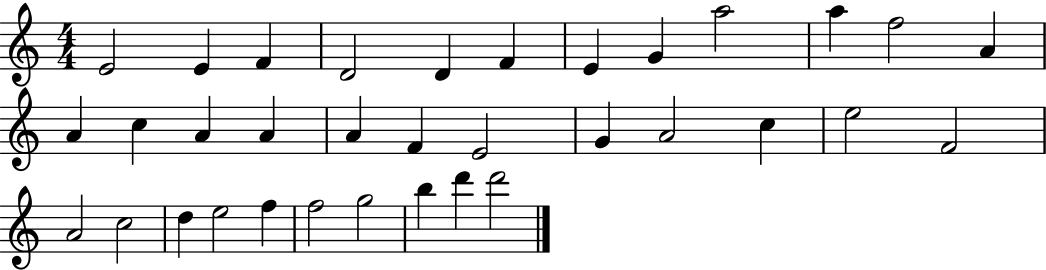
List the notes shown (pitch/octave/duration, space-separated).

E4/h E4/q F4/q D4/h D4/q F4/q E4/q G4/q A5/h A5/q F5/h A4/q A4/q C5/q A4/q A4/q A4/q F4/q E4/h G4/q A4/h C5/q E5/h F4/h A4/h C5/h D5/q E5/h F5/q F5/h G5/h B5/q D6/q D6/h